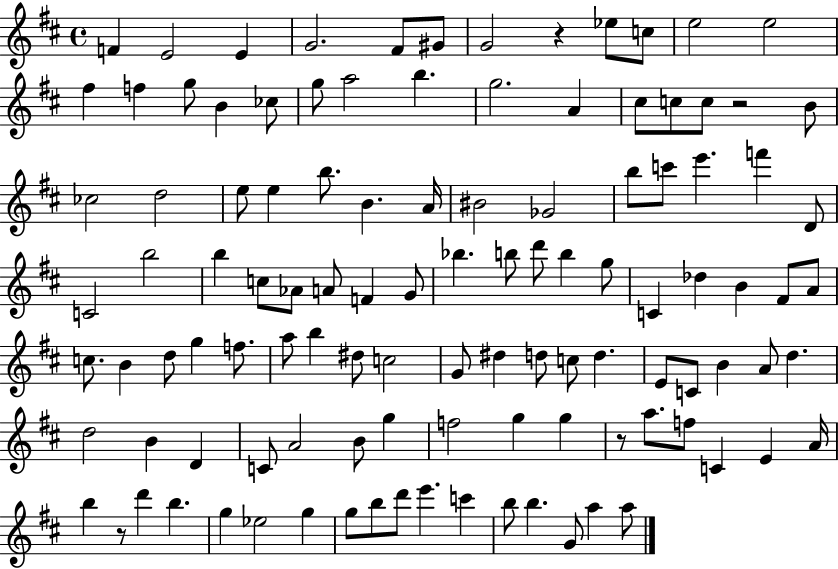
F4/q E4/h E4/q G4/h. F#4/e G#4/e G4/h R/q Eb5/e C5/e E5/h E5/h F#5/q F5/q G5/e B4/q Cb5/e G5/e A5/h B5/q. G5/h. A4/q C#5/e C5/e C5/e R/h B4/e Cb5/h D5/h E5/e E5/q B5/e. B4/q. A4/s B#4/h Gb4/h B5/e C6/e E6/q. F6/q D4/e C4/h B5/h B5/q C5/e Ab4/e A4/e F4/q G4/e Bb5/q. B5/e D6/e B5/q G5/e C4/q Db5/q B4/q F#4/e A4/e C5/e. B4/q D5/e G5/q F5/e. A5/e B5/q D#5/e C5/h G4/e D#5/q D5/e C5/e D5/q. E4/e C4/e B4/q A4/e D5/q. D5/h B4/q D4/q C4/e A4/h B4/e G5/q F5/h G5/q G5/q R/e A5/e. F5/e C4/q E4/q A4/s B5/q R/e D6/q B5/q. G5/q Eb5/h G5/q G5/e B5/e D6/e E6/q. C6/q B5/e B5/q. G4/e A5/q A5/e